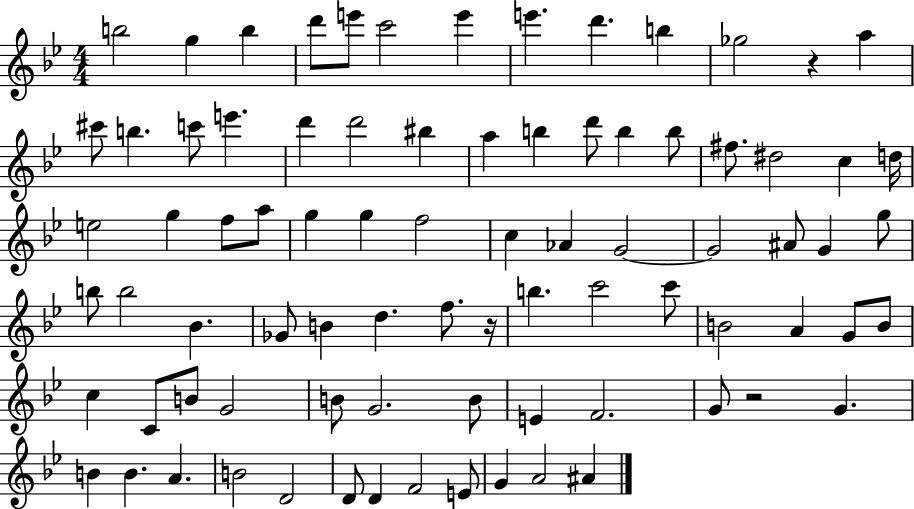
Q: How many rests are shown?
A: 3